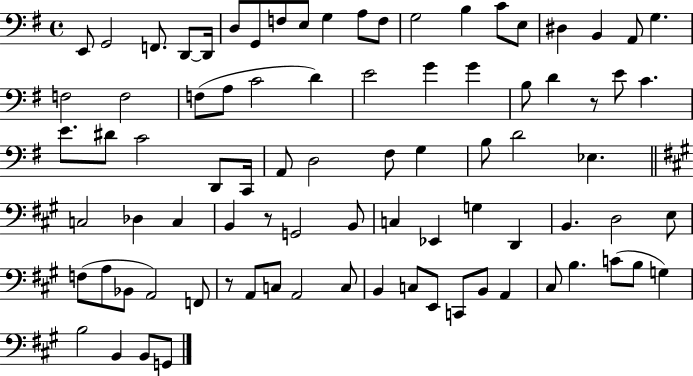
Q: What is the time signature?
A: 4/4